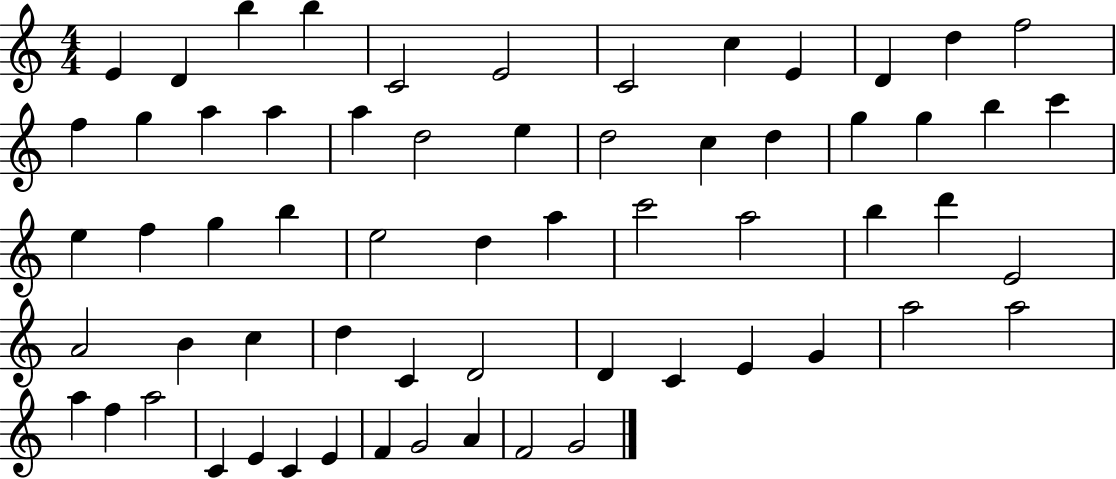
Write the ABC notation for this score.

X:1
T:
M:4/4
L:1/8
K:C
E2 D2 b2 b2 | C4 E4 | C4 c2 E2 | D2 d2 f4 |
f2 g2 a2 a2 | a2 d4 e2 | d4 c2 d2 | g2 g2 b2 c'2 |
e2 f2 g2 b2 | e4 d2 a2 | c'4 a4 | b2 d'2 E4 |
A4 B2 c2 | d2 C2 D4 | D2 C2 E2 G2 | a4 a4 |
a2 f2 a4 | C2 E2 C2 E2 | F2 G4 A2 | F4 G4 |]